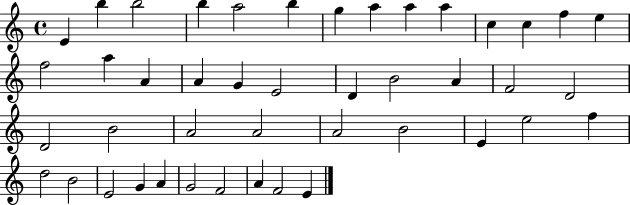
{
  \clef treble
  \time 4/4
  \defaultTimeSignature
  \key c \major
  e'4 b''4 b''2 | b''4 a''2 b''4 | g''4 a''4 a''4 a''4 | c''4 c''4 f''4 e''4 | \break f''2 a''4 a'4 | a'4 g'4 e'2 | d'4 b'2 a'4 | f'2 d'2 | \break d'2 b'2 | a'2 a'2 | a'2 b'2 | e'4 e''2 f''4 | \break d''2 b'2 | e'2 g'4 a'4 | g'2 f'2 | a'4 f'2 e'4 | \break \bar "|."
}